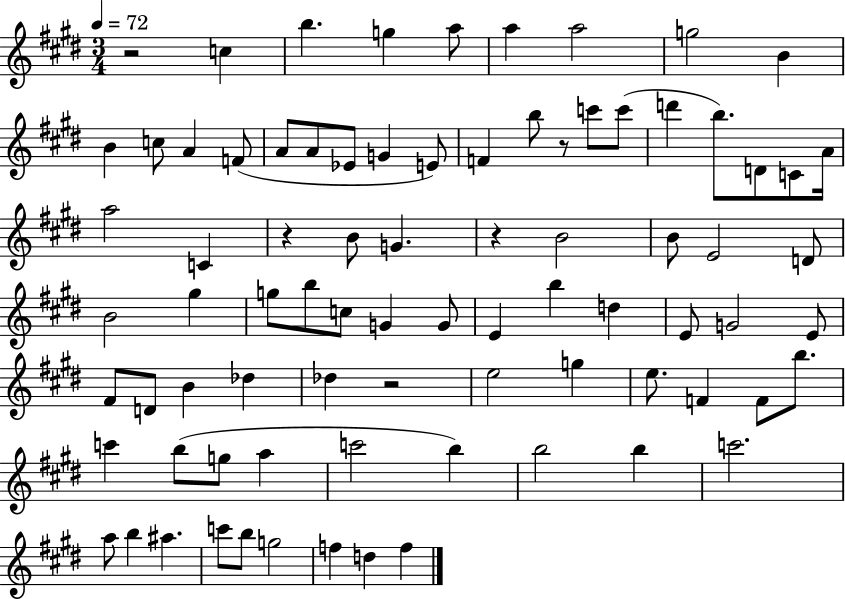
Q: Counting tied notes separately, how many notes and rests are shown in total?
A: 81